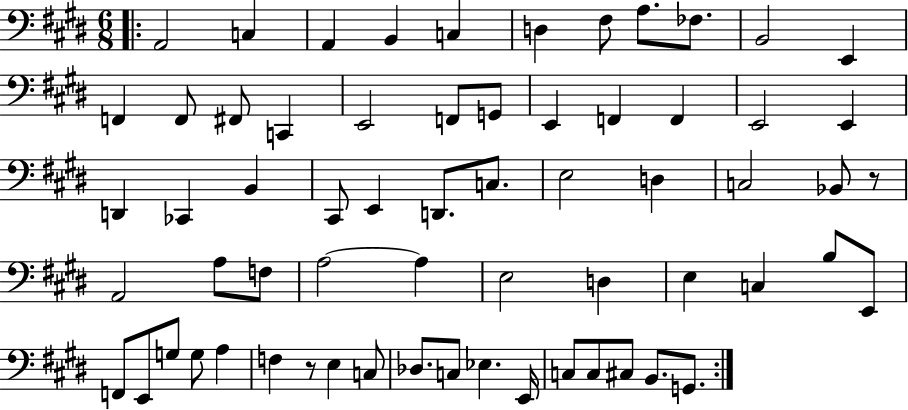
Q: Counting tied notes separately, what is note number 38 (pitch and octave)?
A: A3